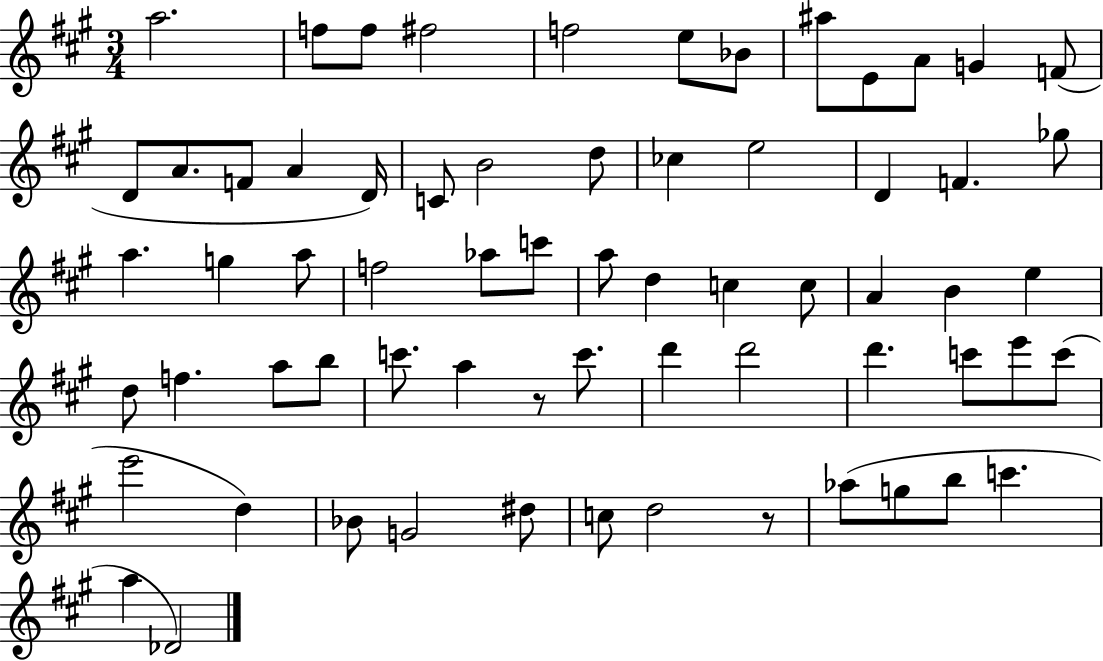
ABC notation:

X:1
T:
M:3/4
L:1/8
K:A
a6 | =f =f ^f4 | =f4 e _B | ^a E =A =G2 (=F |
D A3/2 =F A2 D/2) | =C B4 d | _c2 e4 | D2 =F3 _g |
a3 =g2 a | =f4 _a =c' | a d2 =c2 =c | A2 B2 e2 |
d =f3 a b | =c'3/2 a2 z =c'3/2 | d'2 d'4 | d'3 =c' e' (=c' |
e'4 d2) | _B =G4 ^d | =c d4 z | (_a =g b =c'3 |
a2 _D4) |]